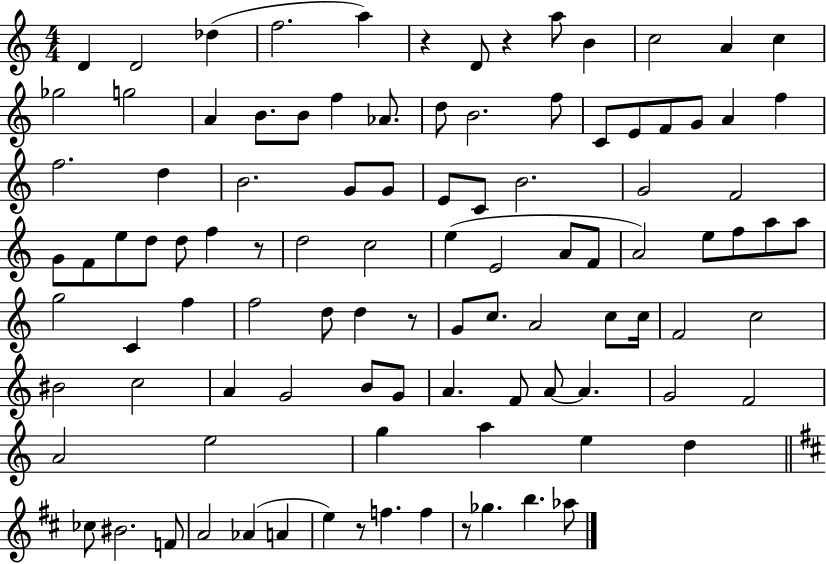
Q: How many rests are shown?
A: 6